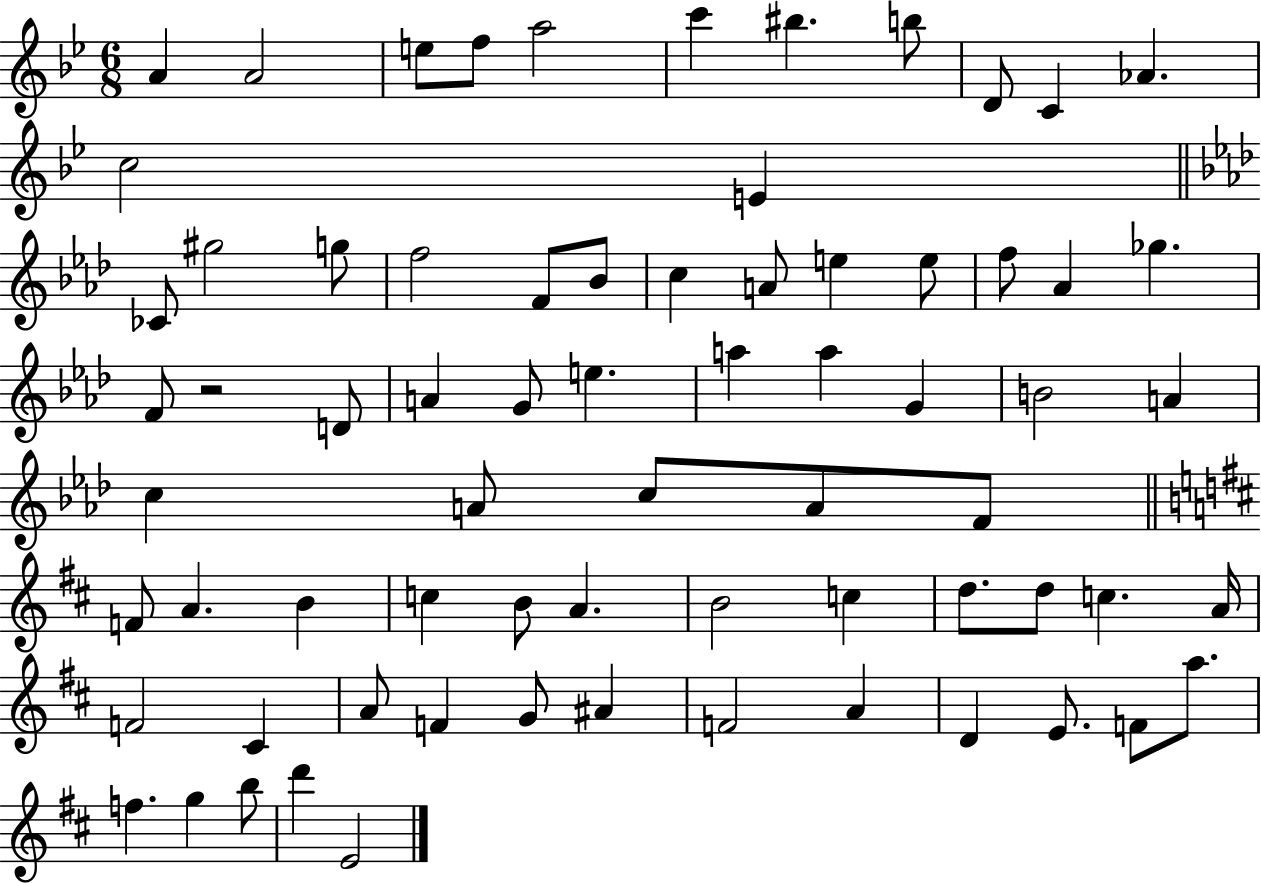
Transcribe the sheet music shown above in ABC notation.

X:1
T:
M:6/8
L:1/8
K:Bb
A2 A4 | =e f a4 | c'2 ^b3 =b | D C2 _A3 |
c4 =E2 ||
K:Ab
_C ^g4 =g | f4 F B | c2 =A =e2 =e | f A2 _g3 |
F z4 =D | =A2 G =e3 | =a2 =a2 G2 | =B4 =A2 |
c2 =A c =A F ||
K:D
=F A3 B2 | =c2 B A3 | B4 =c2 | d3/2 d =c3 A/2 |
=F4 C2 | A =F2 G ^A2 | =F4 A2 | D2 E3/2 =F a3/2 |
=f3 g2 b | d'2 E4 |]